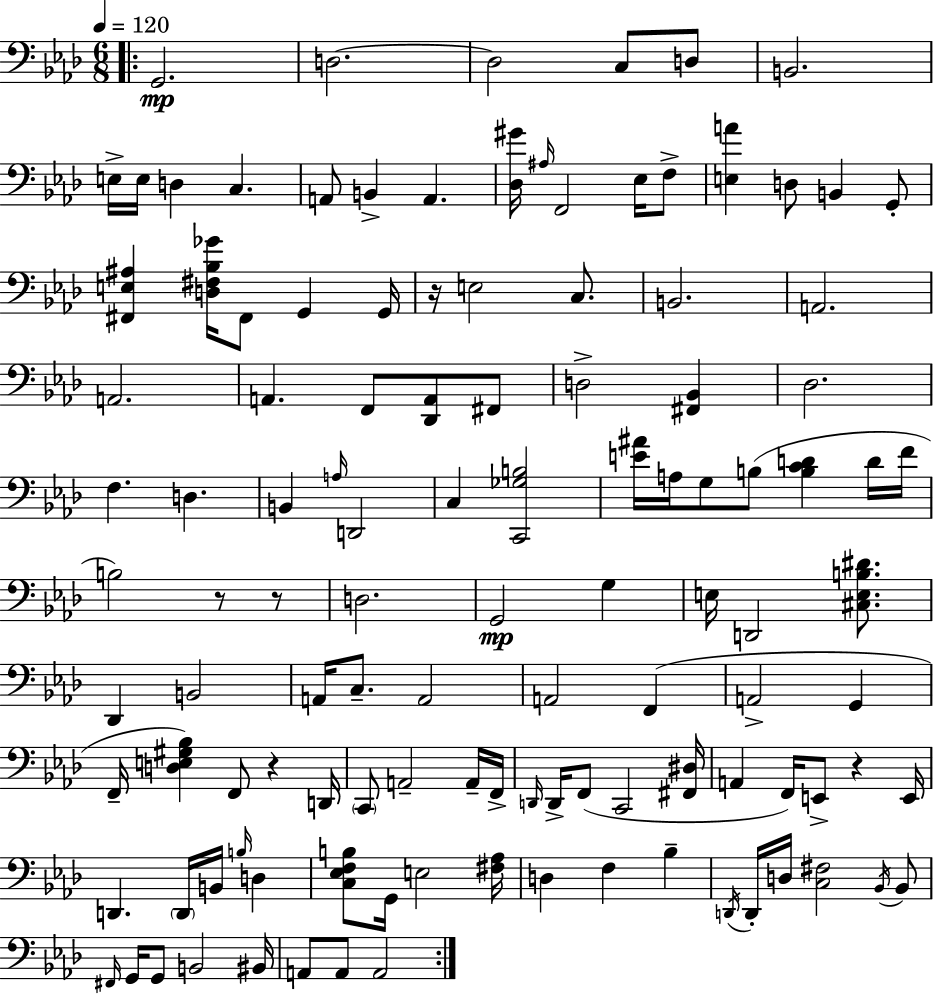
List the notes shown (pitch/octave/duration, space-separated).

G2/h. D3/h. D3/h C3/e D3/e B2/h. E3/s E3/s D3/q C3/q. A2/e B2/q A2/q. [Db3,G#4]/s {A#3/s} F2/h Eb3/s F3/e [E3,A4]/q D3/e B2/q G2/e [F#2,E3,A#3]/q [D3,F#3,Bb3,Gb4]/s F#2/e G2/q G2/s R/s E3/h C3/e. B2/h. A2/h. A2/h. A2/q. F2/e [Db2,A2]/e F#2/e D3/h [F#2,Bb2]/q Db3/h. F3/q. D3/q. B2/q {A3/s} D2/h C3/q [C2,Gb3,B3]/h [E4,A#4]/s A3/s G3/e B3/e [B3,C4,D4]/q D4/s F4/s B3/h R/e R/e D3/h. G2/h G3/q E3/s D2/h [C#3,E3,B3,D#4]/e. Db2/q B2/h A2/s C3/e. A2/h A2/h F2/q A2/h G2/q F2/s [D3,E3,G#3,Bb3]/q F2/e R/q D2/s C2/e A2/h A2/s F2/s {D2/s} D2/s F2/e C2/h [F#2,D#3]/s A2/q F2/s E2/e R/q E2/s D2/q. D2/s B2/s {B3/s} D3/q [C3,Eb3,F3,B3]/e G2/s E3/h [F#3,Ab3]/s D3/q F3/q Bb3/q {D2/s} D2/s D3/s [C3,F#3]/h {Bb2/s} Bb2/e {F#2/s} G2/s G2/e B2/h B#2/s A2/e A2/e A2/h